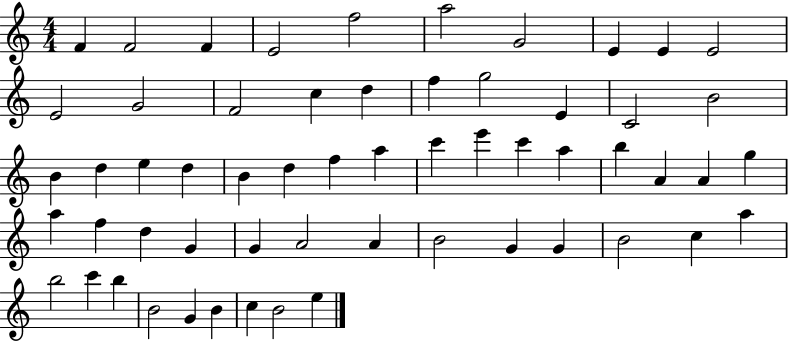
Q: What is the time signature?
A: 4/4